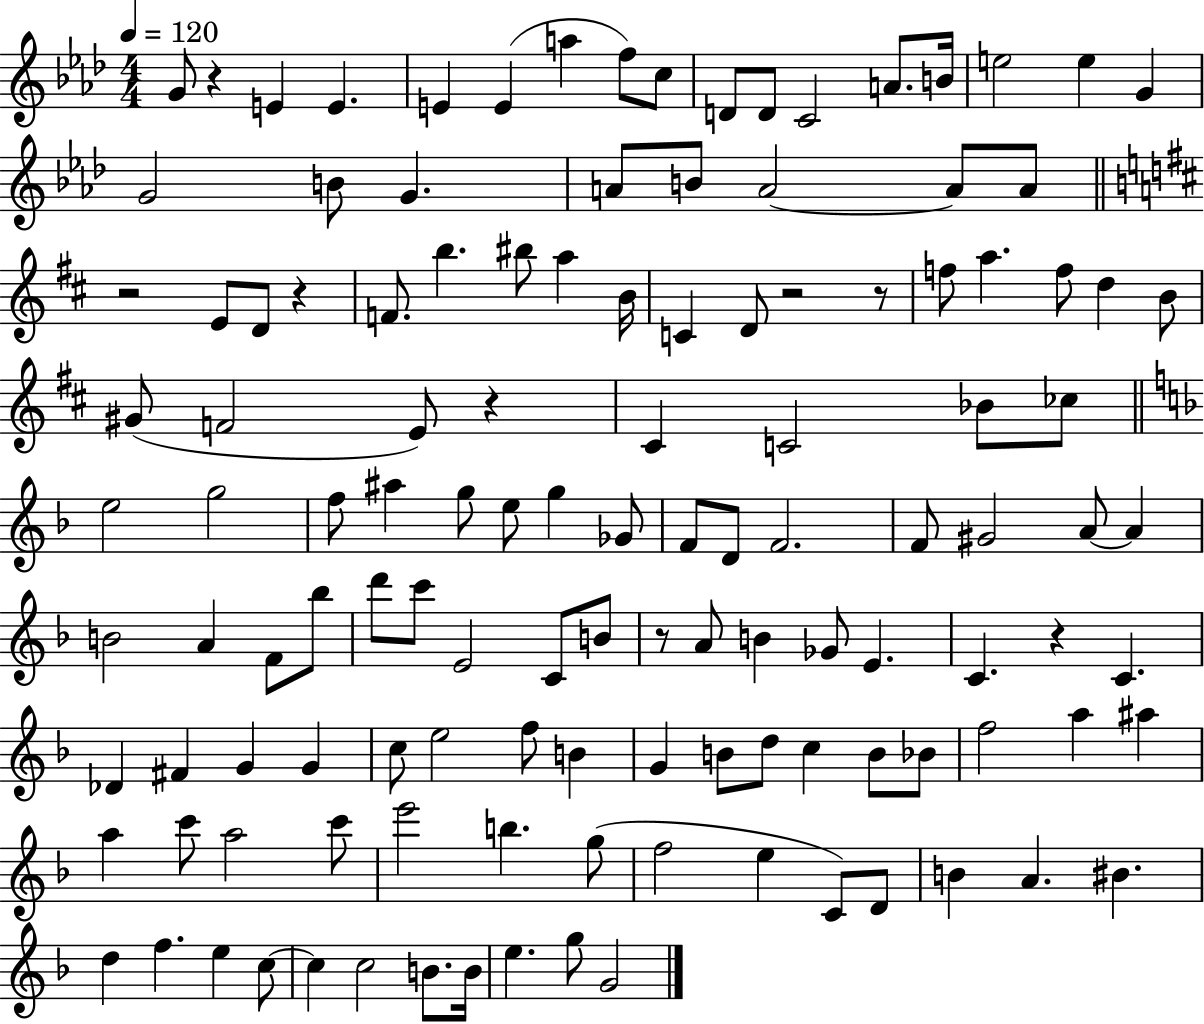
G4/e R/q E4/q E4/q. E4/q E4/q A5/q F5/e C5/e D4/e D4/e C4/h A4/e. B4/s E5/h E5/q G4/q G4/h B4/e G4/q. A4/e B4/e A4/h A4/e A4/e R/h E4/e D4/e R/q F4/e. B5/q. B#5/e A5/q B4/s C4/q D4/e R/h R/e F5/e A5/q. F5/e D5/q B4/e G#4/e F4/h E4/e R/q C#4/q C4/h Bb4/e Cb5/e E5/h G5/h F5/e A#5/q G5/e E5/e G5/q Gb4/e F4/e D4/e F4/h. F4/e G#4/h A4/e A4/q B4/h A4/q F4/e Bb5/e D6/e C6/e E4/h C4/e B4/e R/e A4/e B4/q Gb4/e E4/q. C4/q. R/q C4/q. Db4/q F#4/q G4/q G4/q C5/e E5/h F5/e B4/q G4/q B4/e D5/e C5/q B4/e Bb4/e F5/h A5/q A#5/q A5/q C6/e A5/h C6/e E6/h B5/q. G5/e F5/h E5/q C4/e D4/e B4/q A4/q. B#4/q. D5/q F5/q. E5/q C5/e C5/q C5/h B4/e. B4/s E5/q. G5/e G4/h